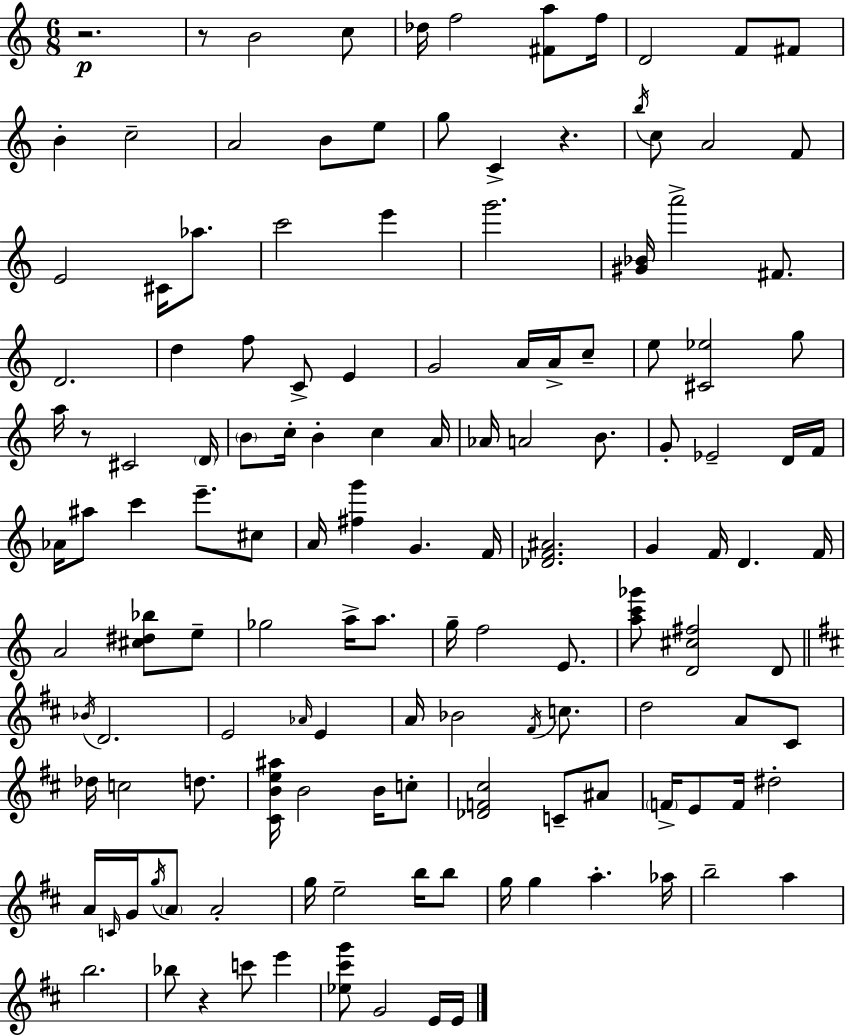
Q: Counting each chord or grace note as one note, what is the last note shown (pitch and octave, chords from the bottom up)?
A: E4